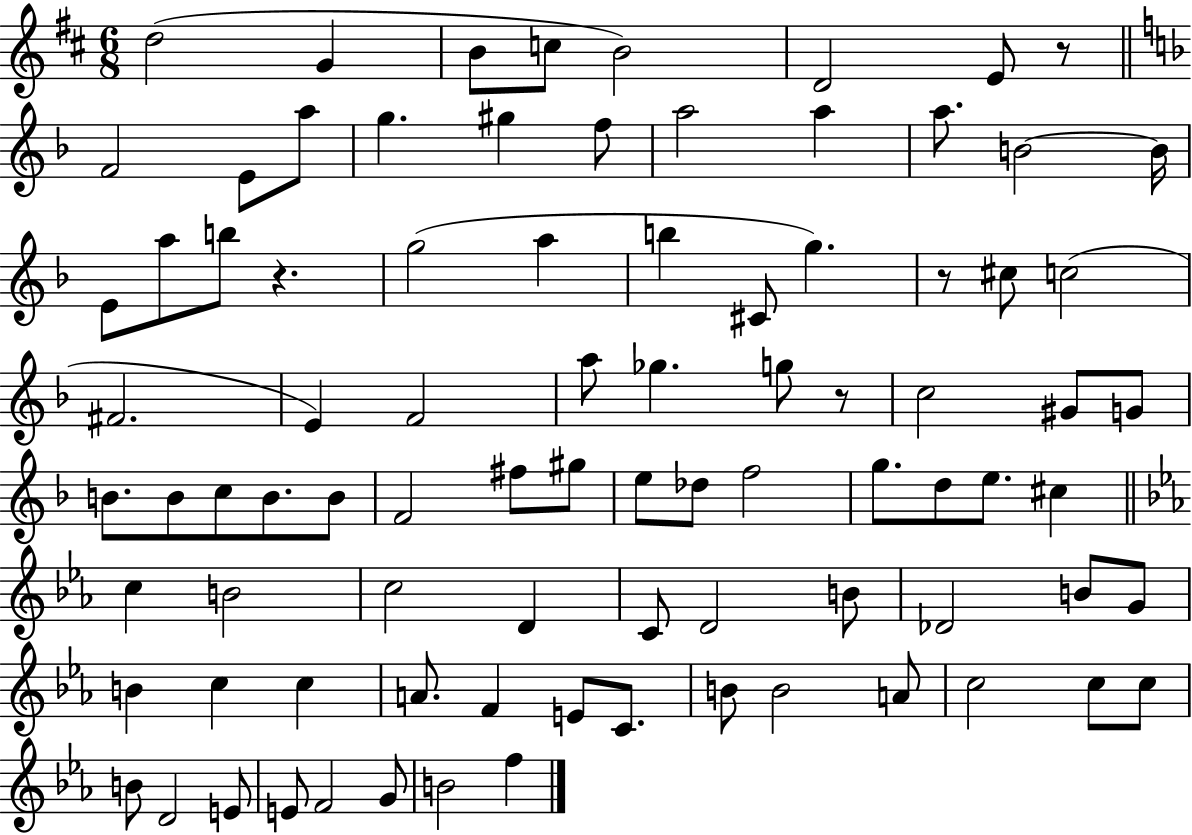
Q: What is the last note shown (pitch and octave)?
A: F5